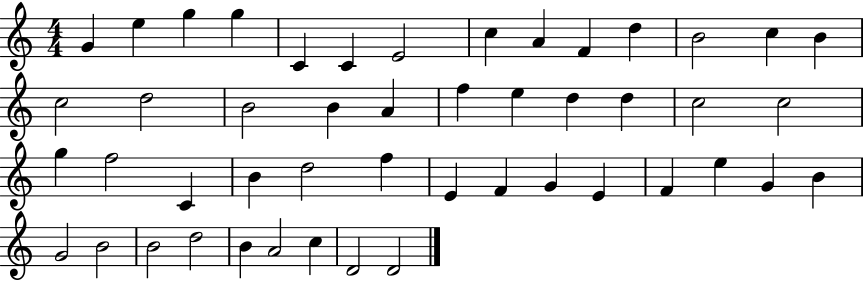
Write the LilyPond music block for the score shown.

{
  \clef treble
  \numericTimeSignature
  \time 4/4
  \key c \major
  g'4 e''4 g''4 g''4 | c'4 c'4 e'2 | c''4 a'4 f'4 d''4 | b'2 c''4 b'4 | \break c''2 d''2 | b'2 b'4 a'4 | f''4 e''4 d''4 d''4 | c''2 c''2 | \break g''4 f''2 c'4 | b'4 d''2 f''4 | e'4 f'4 g'4 e'4 | f'4 e''4 g'4 b'4 | \break g'2 b'2 | b'2 d''2 | b'4 a'2 c''4 | d'2 d'2 | \break \bar "|."
}